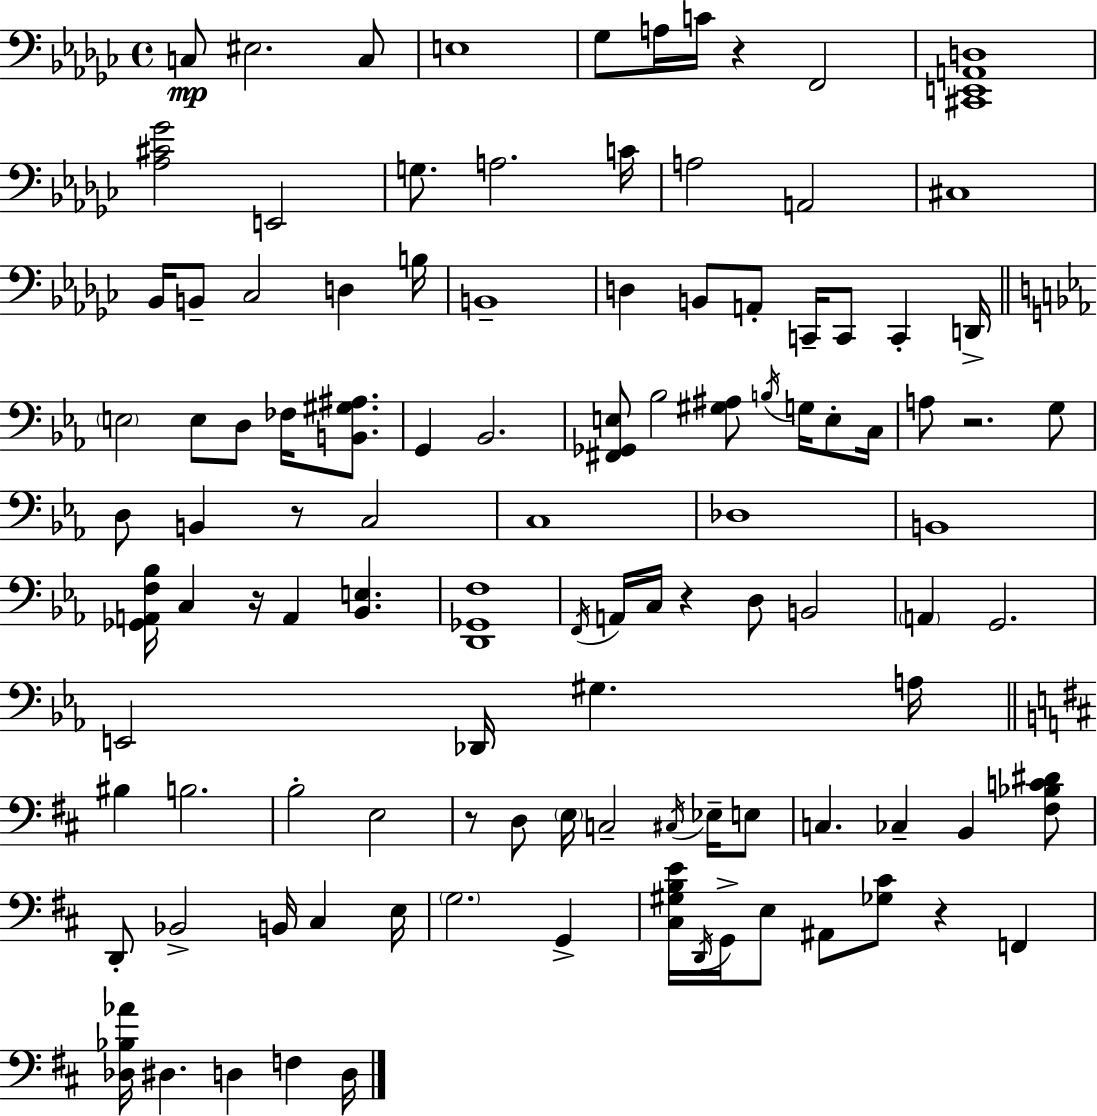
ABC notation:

X:1
T:
M:C
L:1/8
K:Ebm clef=bass
!mp!=C, ^E,6 =C, | =E,8 | G, =A,/2 =C/2 z2 F,,4 | [^C,,=E,,=A,,=D,]8 |
[A,^CG]4 =E,,4 | =G,3/2 =A,6 =C/2 | =A,4 =A,,4 | ^C,8 |
B,,/2 !tenuto!=B,, C,4 =D,2 =B,/2 | !tenuto!=B,,8 | =D,2 =B,, .=A,, !tenuto!=C,,/2 =C,, .=C,,2 !accent!=D,,/2 ||
K:Eb clef=bass
=E,4 =E, D, _F,/2 [=B,,^G,^A,]3/2 | G,,2 B,,6 | [^F,,_G,,=E,] B,4 [^G,^A,] {/=B,/2} =G,/2 .=E, C,/2 | =A, z6 G, |
D, =B,,2 z C,4 | C,8 | _D,8 | =B,,8 |
[_G,,=A,,F,B,]/2 C,2 z/2 =A,,2 [B,,=E,]3 | [D,,_G,,F,]8 | {/F,,/2} =A,,/2 C,/2 z2 D, =B,,4 | =A,,2 G,,6 |
=E,,4 _D,,/2 ^G,3 =A,/2 ||
K:Bm clef=bass
^B,2 =B,6 | .B,4 E,4 | z D, E,/2 !tenuto!=C,4 {/^C,/2} !tenuto!_E,/2 =E, | =C,3 !tenuto!_C,2 B,,2 [F,_B,=C^D] |
.D,, !accent!_B,,4 =B,,/2 C,2 E,/2 | G,6 !accent!G,,2 | [C,^G,B,E]/2 {/D,,/2} !accent!=G,,/2 E, ^A,, [_G,C] z2 =F,,2 | [_D,_B,_A]/2 ^D,3 =D,2 =F,2 =D,/2 |]